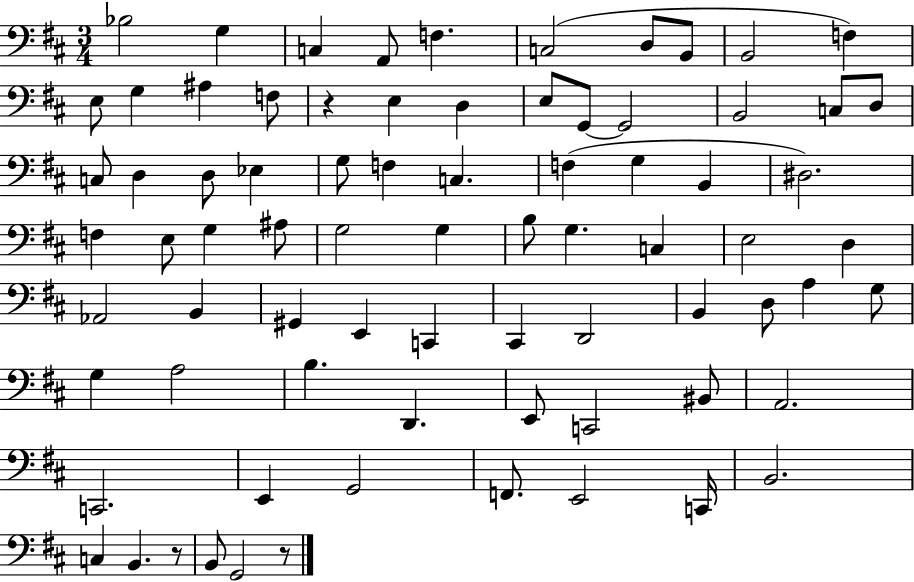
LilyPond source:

{
  \clef bass
  \numericTimeSignature
  \time 3/4
  \key d \major
  bes2 g4 | c4 a,8 f4. | c2( d8 b,8 | b,2 f4) | \break e8 g4 ais4 f8 | r4 e4 d4 | e8 g,8~ g,2 | b,2 c8 d8 | \break c8 d4 d8 ees4 | g8 f4 c4. | f4( g4 b,4 | dis2.) | \break f4 e8 g4 ais8 | g2 g4 | b8 g4. c4 | e2 d4 | \break aes,2 b,4 | gis,4 e,4 c,4 | cis,4 d,2 | b,4 d8 a4 g8 | \break g4 a2 | b4. d,4. | e,8 c,2 bis,8 | a,2. | \break c,2. | e,4 g,2 | f,8. e,2 c,16 | b,2. | \break c4 b,4. r8 | b,8 g,2 r8 | \bar "|."
}